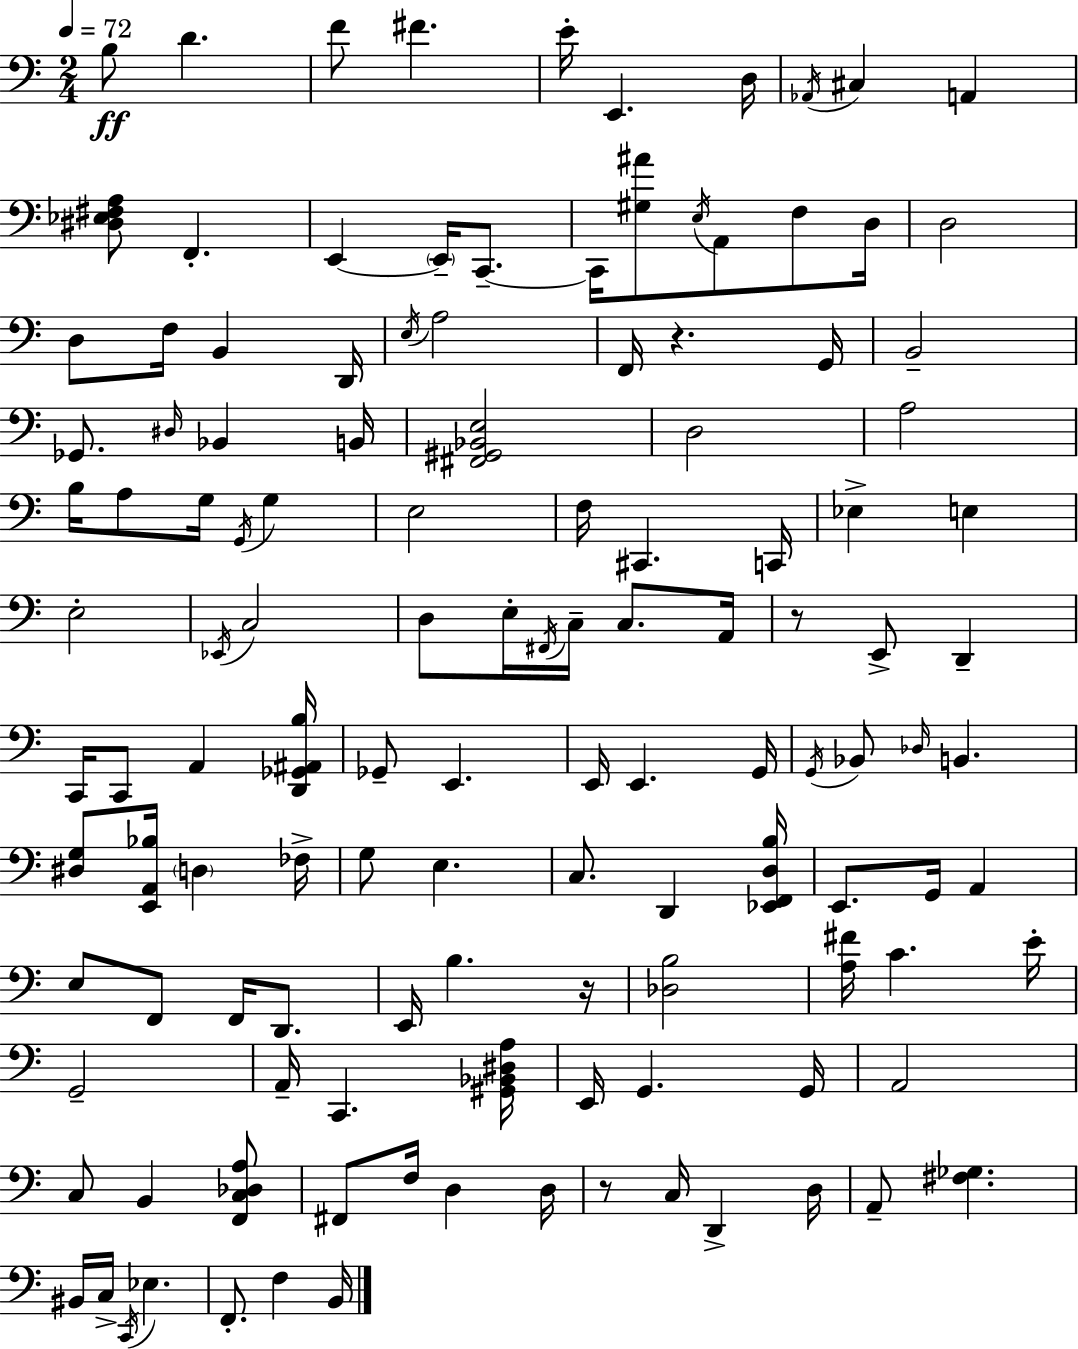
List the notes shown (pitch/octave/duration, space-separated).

B3/e D4/q. F4/e F#4/q. E4/s E2/q. D3/s {Ab2/s} C#3/q A2/q [D#3,Eb3,F#3,A3]/e F2/q. E2/q E2/s C2/e. C2/s [G#3,A#4]/e {E3/s} A2/e F3/e D3/s D3/h D3/e F3/s B2/q D2/s {E3/s} A3/h F2/s R/q. G2/s B2/h Gb2/e. {D#3/s} Bb2/q B2/s [F#2,G#2,Bb2,E3]/h D3/h A3/h B3/s A3/e G3/s {G2/s} G3/q E3/h F3/s C#2/q. C2/s Eb3/q E3/q E3/h {Eb2/s} C3/h D3/e E3/s {F#2/s} C3/s C3/e. A2/s R/e E2/e D2/q C2/s C2/e A2/q [D2,Gb2,A#2,B3]/s Gb2/e E2/q. E2/s E2/q. G2/s {G2/s} Bb2/e {Db3/s} B2/q. [D#3,G3]/e [E2,A2,Bb3]/s D3/q Fb3/s G3/e E3/q. C3/e. D2/q [Eb2,F2,D3,B3]/s E2/e. G2/s A2/q E3/e F2/e F2/s D2/e. E2/s B3/q. R/s [Db3,B3]/h [A3,F#4]/s C4/q. E4/s G2/h A2/s C2/q. [G#2,Bb2,D#3,A3]/s E2/s G2/q. G2/s A2/h C3/e B2/q [F2,C3,Db3,A3]/e F#2/e F3/s D3/q D3/s R/e C3/s D2/q D3/s A2/e [F#3,Gb3]/q. B#2/s C3/s {C2/s} Eb3/q. F2/e. F3/q B2/s